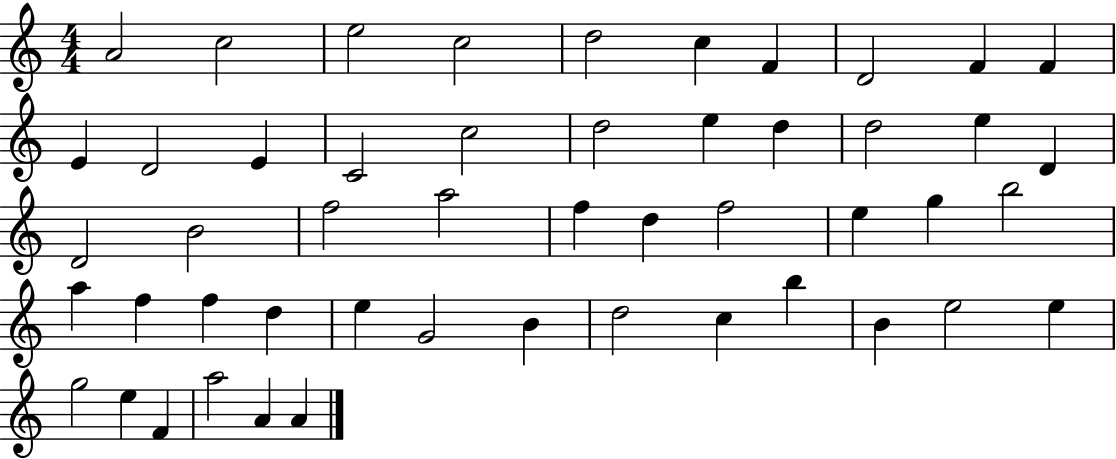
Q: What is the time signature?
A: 4/4